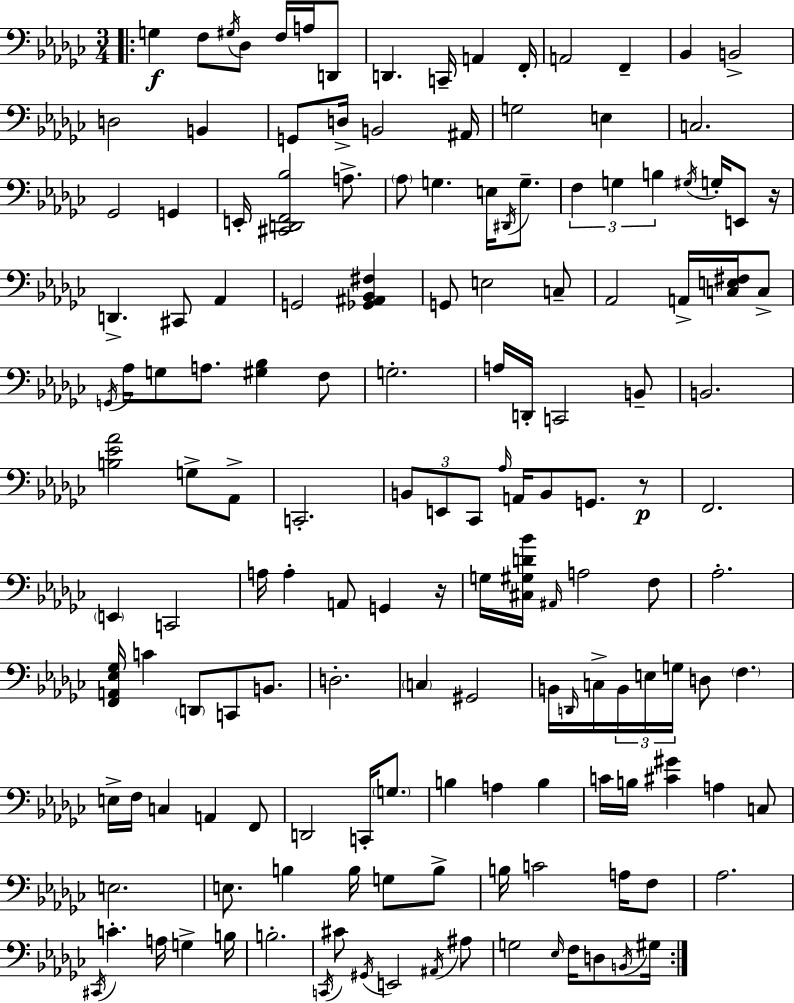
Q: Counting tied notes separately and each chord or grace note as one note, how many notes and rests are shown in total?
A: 152